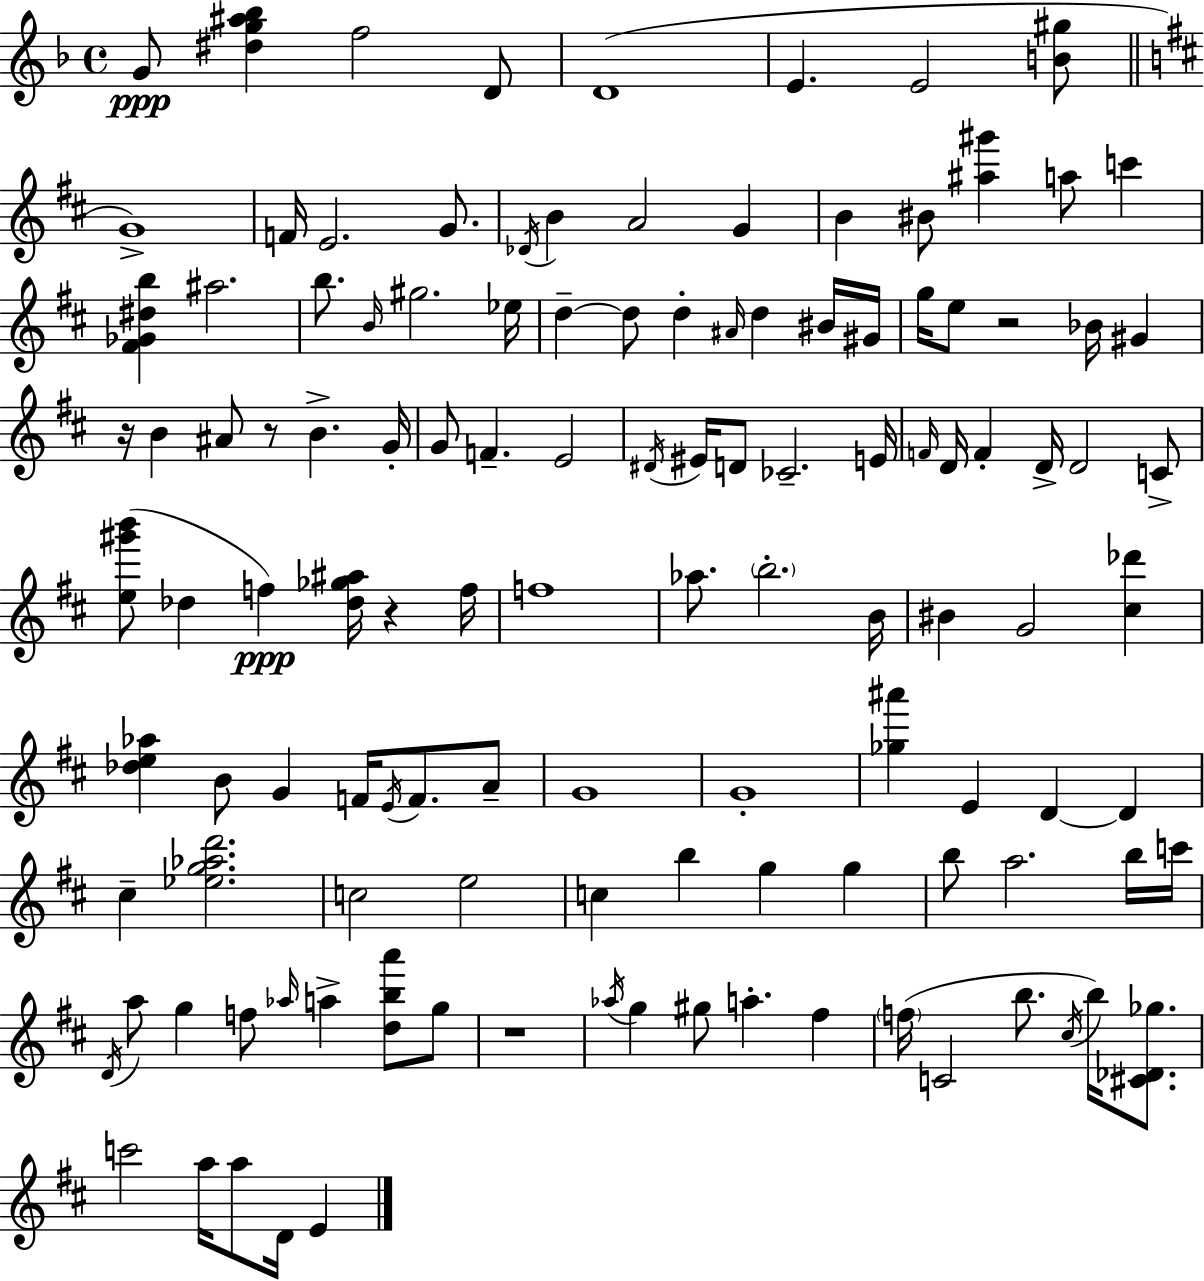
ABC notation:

X:1
T:
M:C
L:1/8
K:Dm
!ppp!G [^dg^ab]2 f4 =D | (D8 | E3 E4 [=B^g] ||
K:D
!accent!G8) | =F/2 E6 G3/2 | {/_D/2} B2 A4 G2 | B2 ^B [^a^g']2 =a =c'2 |
[F_G^db]2 ^a6 | b3/2 {B/2} ^g6 _e/2 | !tenuto!d2- d .d2 {^A/2} d2 ^B/2 ^G/2 | g/2 e z4 _B/2 ^G2 |
z/2 B2 ^A z !accent!B3 .G/2 | G !tenuto!=F3 E4 | {/^D/2} ^E/2 =D !tenuto!_C6 =E/2 | {=F/2} D/2 .=F2 !accent!D/2 D4 !accent!=C |
([e^g'b'] _d2 !ppp!=f2) [_d_g^a]/2 z2 =f/2 | =f8 | _a3/2 .b6 B/2 | ^B2 G4 [c_d']2 |
[_de_a]2 B G2 =F/2 {/E/2} =F3/2 !tenuto!=A | G8 | .G8 | [_g^a']2 E2 D2- D2 |
!tenuto!c2 [_eg_ad']6 | =c4 e4 | =c2 b2 g2 g2 | b a6 b/2 =c'/2 |
{/D/2} a g2 =f {_a/2} !accent!=a2 [db=a'] g | z8 | {/_a/2} g2 ^g .=a3 f2 | (=f/2 =C4 b3/2 {/^c/2} b/2) [^C_D_g]3/2 |
=c'4 a/2 a D/2 E2 |]